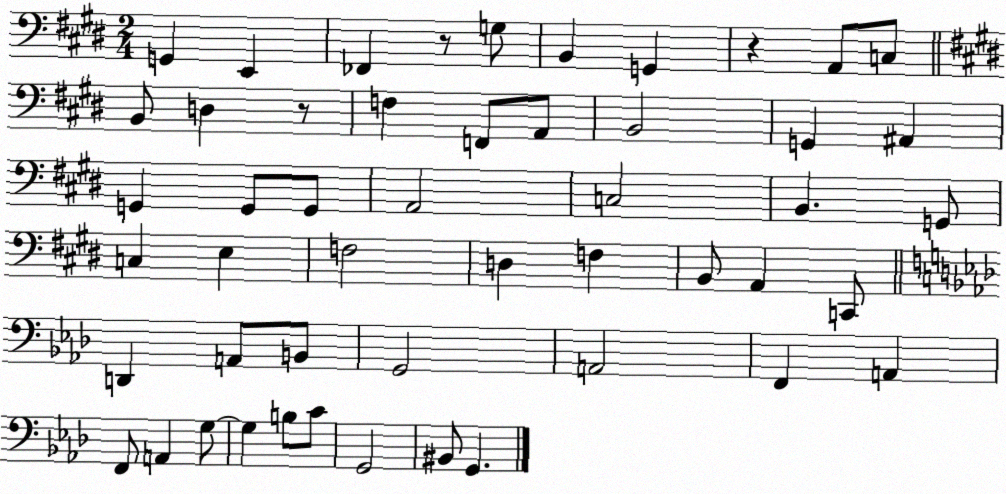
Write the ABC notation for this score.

X:1
T:
M:2/4
L:1/8
K:E clef=bass
=G,,2 E,,2 | _F,,2 z =G, | B,,2 =G,,2 | z2 A,, =C, ||
K:E clef=bass
B,, =D,2 z | =F,2 =F,, A,, | B,,4 | =G,,2 ^A,,2 |
=G,,2 =G,, =G,, | A,,4 | =C,4 | B,,3 =G,, |
=C,2 E,2 | =F,4 | =D,2 =F,2 | B,, A,,2 =C,, ||
K:Ab clef=bass
=D,,2 =A,, =B,, | G,,4 | =A,,4 | F,,2 =A,,2 |
F,, =A,,2 G,- | G,2 =B, C | G,,4 | ^B,, G,,3 |]